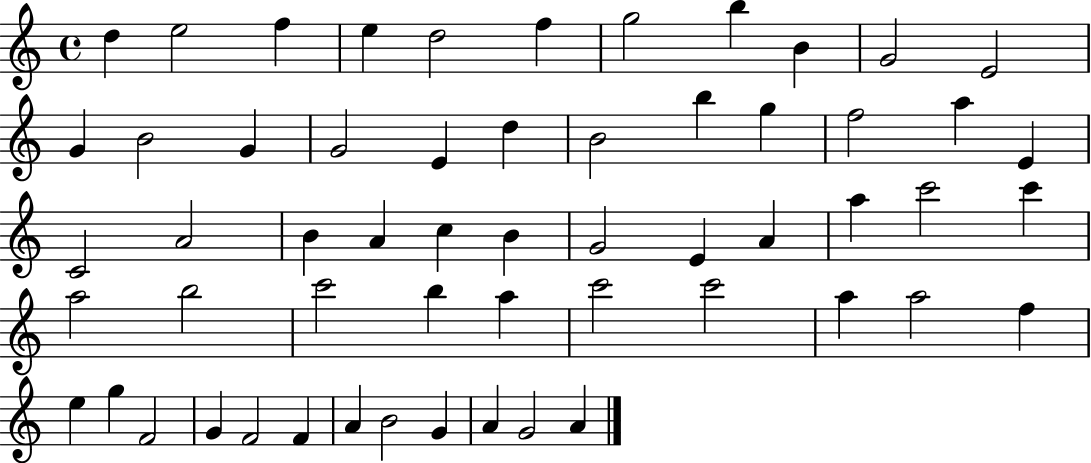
{
  \clef treble
  \time 4/4
  \defaultTimeSignature
  \key c \major
  d''4 e''2 f''4 | e''4 d''2 f''4 | g''2 b''4 b'4 | g'2 e'2 | \break g'4 b'2 g'4 | g'2 e'4 d''4 | b'2 b''4 g''4 | f''2 a''4 e'4 | \break c'2 a'2 | b'4 a'4 c''4 b'4 | g'2 e'4 a'4 | a''4 c'''2 c'''4 | \break a''2 b''2 | c'''2 b''4 a''4 | c'''2 c'''2 | a''4 a''2 f''4 | \break e''4 g''4 f'2 | g'4 f'2 f'4 | a'4 b'2 g'4 | a'4 g'2 a'4 | \break \bar "|."
}